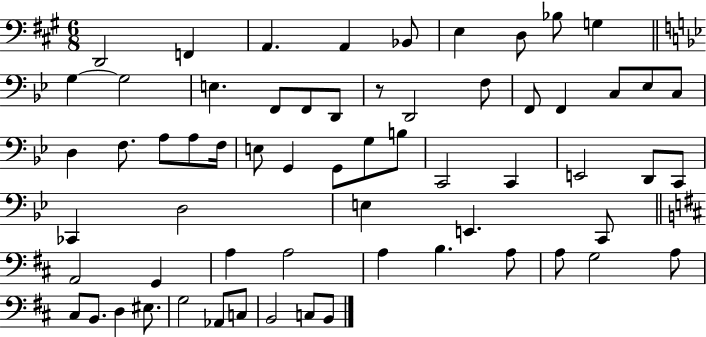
X:1
T:
M:6/8
L:1/8
K:A clef=bass
D,,4 =F,,2 | A,,3 A,,2 _B,, | E,2 D, _B, =G,2 ||
K:Bb clef=bass
G,2- G,4 | =E,3 F,, F,, D,, | z D,,4 F, | F,, F,,2 C, E, C, |
D,2 F,3/2 A, A, F,/2 | =E, G,,2 G,, G, =B, | C,,4 C,,2 | =E,,4 D,, C,, |
_C,,2 D,4 | =E,2 =E,,3 C,, ||
K:D clef=bass
A,,4 G,,2 | A,2 A,4 | A,2 B,3 A, | A, G,4 A, |
C, B,,3/2 D,2 ^E,3/2 | G,4 _A,, =C, | B,,4 =C, B,, |]